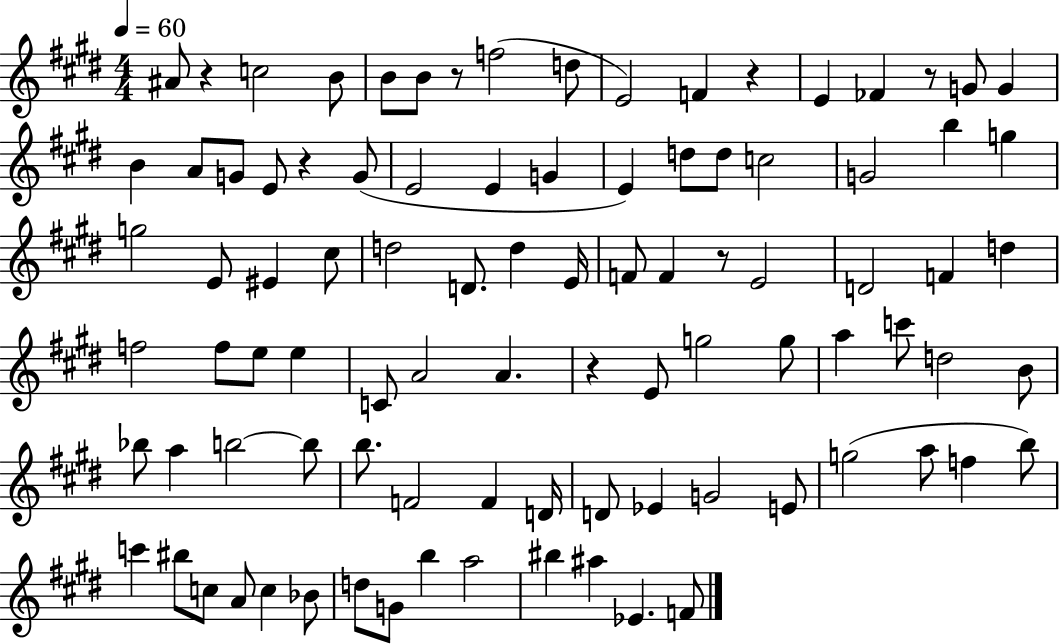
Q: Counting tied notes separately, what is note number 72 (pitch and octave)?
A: B5